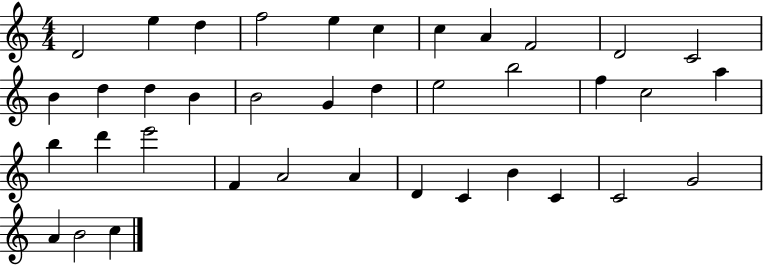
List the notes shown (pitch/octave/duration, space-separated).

D4/h E5/q D5/q F5/h E5/q C5/q C5/q A4/q F4/h D4/h C4/h B4/q D5/q D5/q B4/q B4/h G4/q D5/q E5/h B5/h F5/q C5/h A5/q B5/q D6/q E6/h F4/q A4/h A4/q D4/q C4/q B4/q C4/q C4/h G4/h A4/q B4/h C5/q